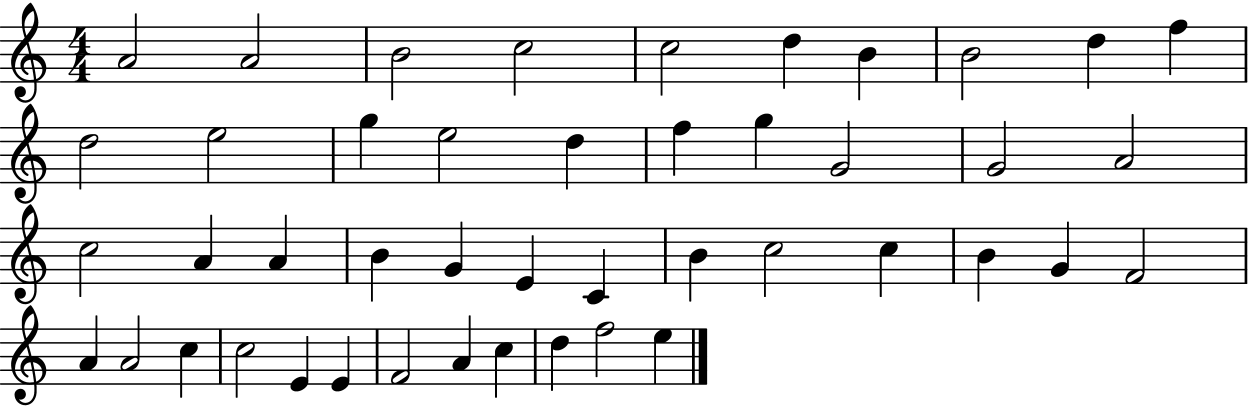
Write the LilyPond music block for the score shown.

{
  \clef treble
  \numericTimeSignature
  \time 4/4
  \key c \major
  a'2 a'2 | b'2 c''2 | c''2 d''4 b'4 | b'2 d''4 f''4 | \break d''2 e''2 | g''4 e''2 d''4 | f''4 g''4 g'2 | g'2 a'2 | \break c''2 a'4 a'4 | b'4 g'4 e'4 c'4 | b'4 c''2 c''4 | b'4 g'4 f'2 | \break a'4 a'2 c''4 | c''2 e'4 e'4 | f'2 a'4 c''4 | d''4 f''2 e''4 | \break \bar "|."
}